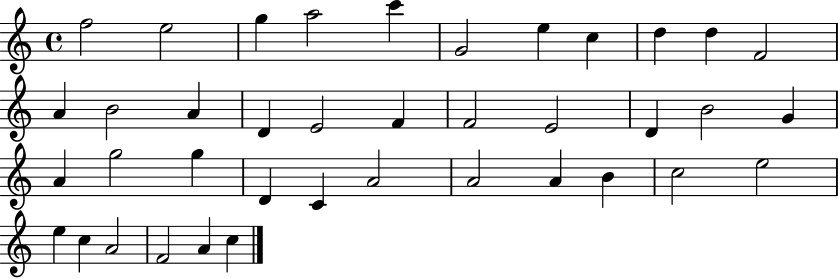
{
  \clef treble
  \time 4/4
  \defaultTimeSignature
  \key c \major
  f''2 e''2 | g''4 a''2 c'''4 | g'2 e''4 c''4 | d''4 d''4 f'2 | \break a'4 b'2 a'4 | d'4 e'2 f'4 | f'2 e'2 | d'4 b'2 g'4 | \break a'4 g''2 g''4 | d'4 c'4 a'2 | a'2 a'4 b'4 | c''2 e''2 | \break e''4 c''4 a'2 | f'2 a'4 c''4 | \bar "|."
}